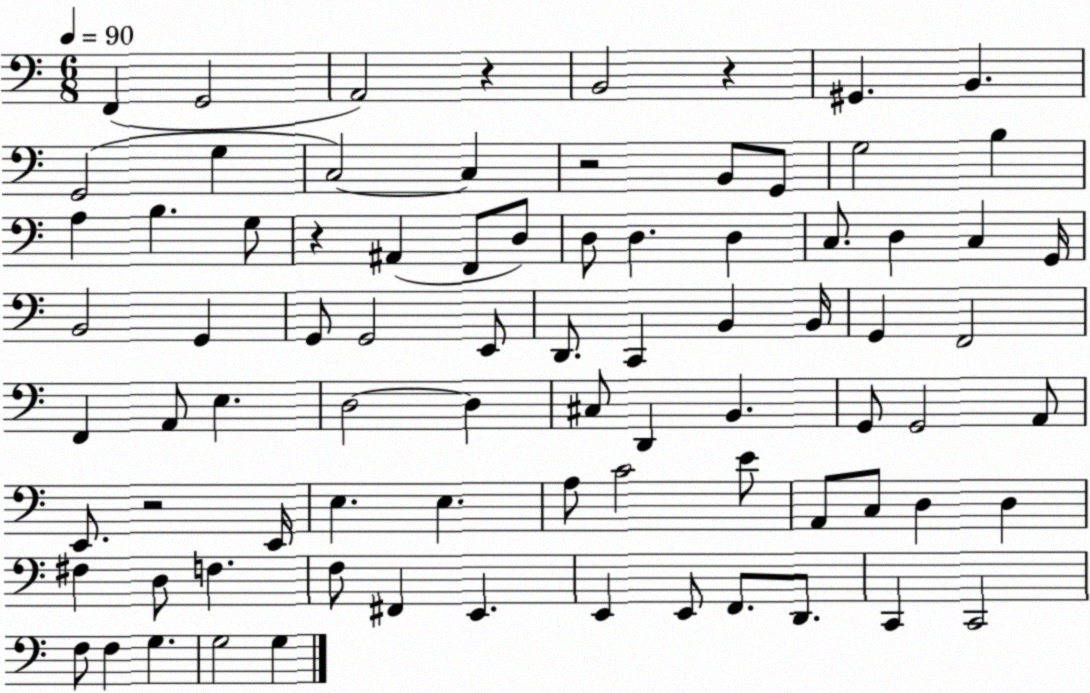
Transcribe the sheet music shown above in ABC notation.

X:1
T:
M:6/8
L:1/8
Q:1/4=90
K:C clef=bass
(F,,2 G,,4 | A,,4) z2 | B,,4 z2 | ^G,,3 B,,3 |
(G,,4 G,2 | C,4-) C,2 | z4 B,, G,, | G,4 B,2 |
A,2 B,3 G, | z2 (^A,,2 F,, D,) | D, D,3 D,2 | C,3/2 D,2 C,2 G,,/2 |
B,,4 G,,2 | G,, G,,4 E,, | D,,3/2 C,,2 B,,2 B,,/2 | G,,2 F,,4 |
F,,2 A,, E,3 | D,4- D,2 | ^C, D,,2 B,,3 | G,, G,,4 A,, |
E,,3/2 z4 E,,/2 | E,3 E,3 | A, C4 E | A,, C, D,2 D,2 |
^F,2 D, =F,3 | F, ^F,,2 E,,3 | E,,2 E,, F,,3/2 D,,3/2 | C,,2 C,,4 |
F, F,2 G,3 | G,4 G,2 |]